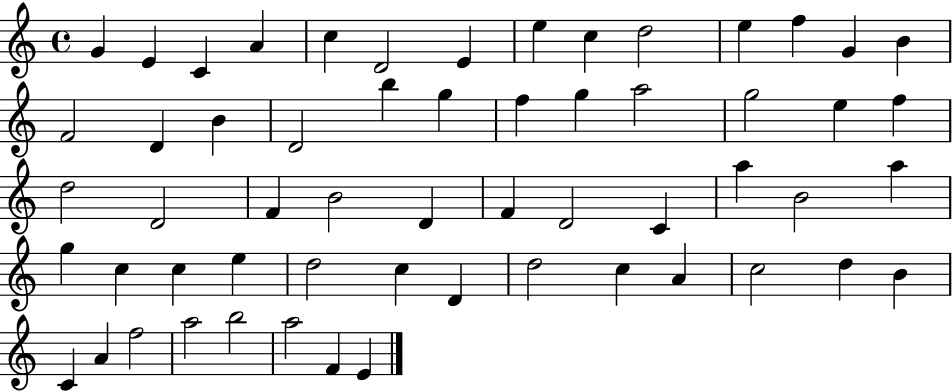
G4/q E4/q C4/q A4/q C5/q D4/h E4/q E5/q C5/q D5/h E5/q F5/q G4/q B4/q F4/h D4/q B4/q D4/h B5/q G5/q F5/q G5/q A5/h G5/h E5/q F5/q D5/h D4/h F4/q B4/h D4/q F4/q D4/h C4/q A5/q B4/h A5/q G5/q C5/q C5/q E5/q D5/h C5/q D4/q D5/h C5/q A4/q C5/h D5/q B4/q C4/q A4/q F5/h A5/h B5/h A5/h F4/q E4/q